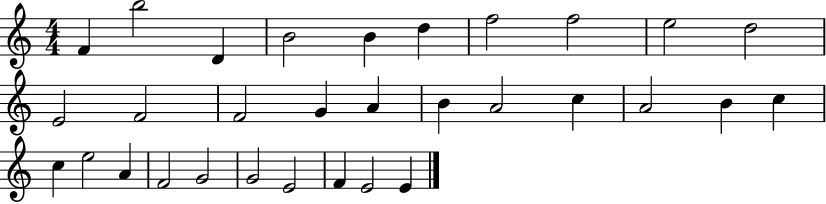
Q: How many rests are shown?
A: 0